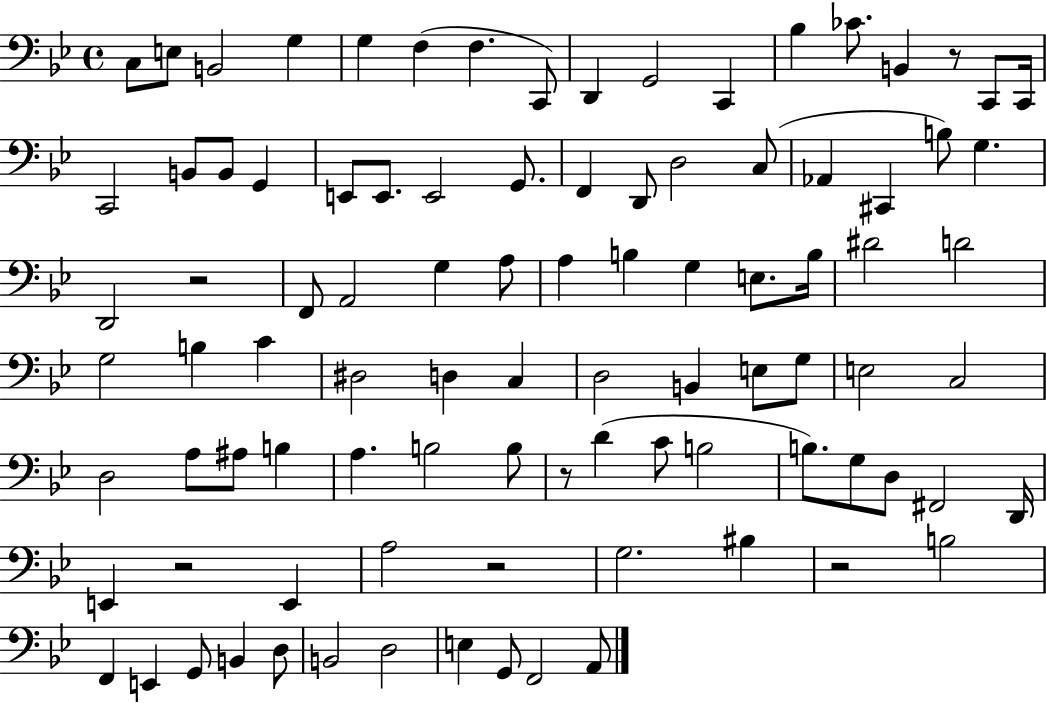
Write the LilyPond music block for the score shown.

{
  \clef bass
  \time 4/4
  \defaultTimeSignature
  \key bes \major
  c8 e8 b,2 g4 | g4 f4( f4. c,8) | d,4 g,2 c,4 | bes4 ces'8. b,4 r8 c,8 c,16 | \break c,2 b,8 b,8 g,4 | e,8 e,8. e,2 g,8. | f,4 d,8 d2 c8( | aes,4 cis,4 b8) g4. | \break d,2 r2 | f,8 a,2 g4 a8 | a4 b4 g4 e8. b16 | dis'2 d'2 | \break g2 b4 c'4 | dis2 d4 c4 | d2 b,4 e8 g8 | e2 c2 | \break d2 a8 ais8 b4 | a4. b2 b8 | r8 d'4( c'8 b2 | b8.) g8 d8 fis,2 d,16 | \break e,4 r2 e,4 | a2 r2 | g2. bis4 | r2 b2 | \break f,4 e,4 g,8 b,4 d8 | b,2 d2 | e4 g,8 f,2 a,8 | \bar "|."
}